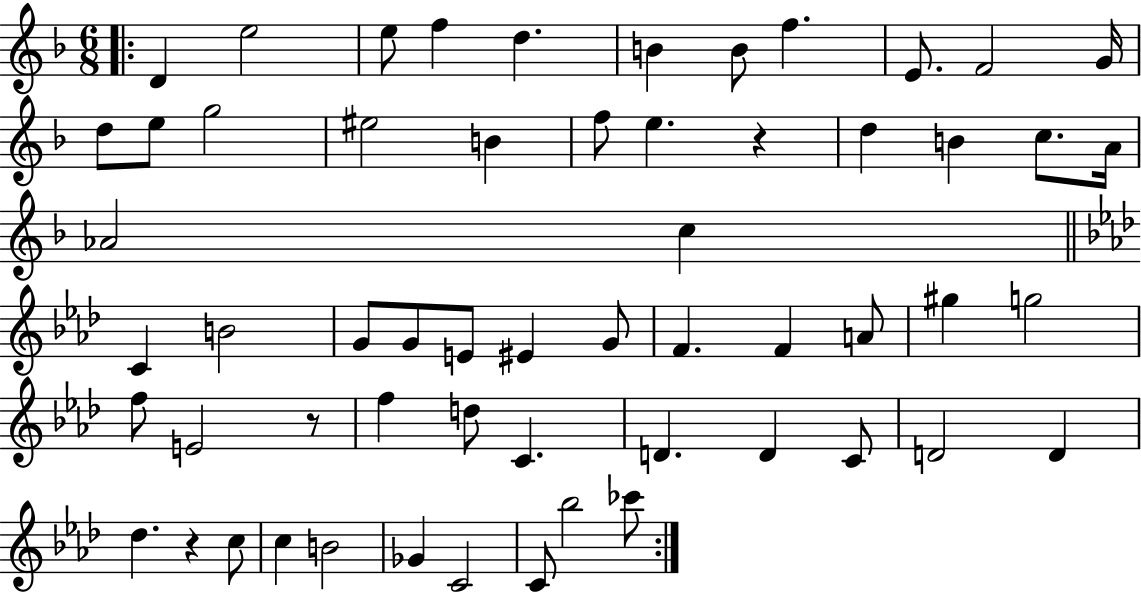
X:1
T:
M:6/8
L:1/8
K:F
|: D2 e4 | e f2 d3 | =B2 =B f3 | E3/2 F4 G/2 |
d e g4 | ^e4 =B2 | f e3 z2 | d2 =B2 c3/2 A/2 |
_A4 c2 ||
K:Ab
C2 =B4 | G G =E ^E2 G | F3 F2 =A | ^g2 =g4 |
f =E4 z | f2 =d C3 | =D3 =D2 C | =D4 =D2 |
d3 z2 c | c2 =B4 | _G2 C4 | C b4 _c' :|